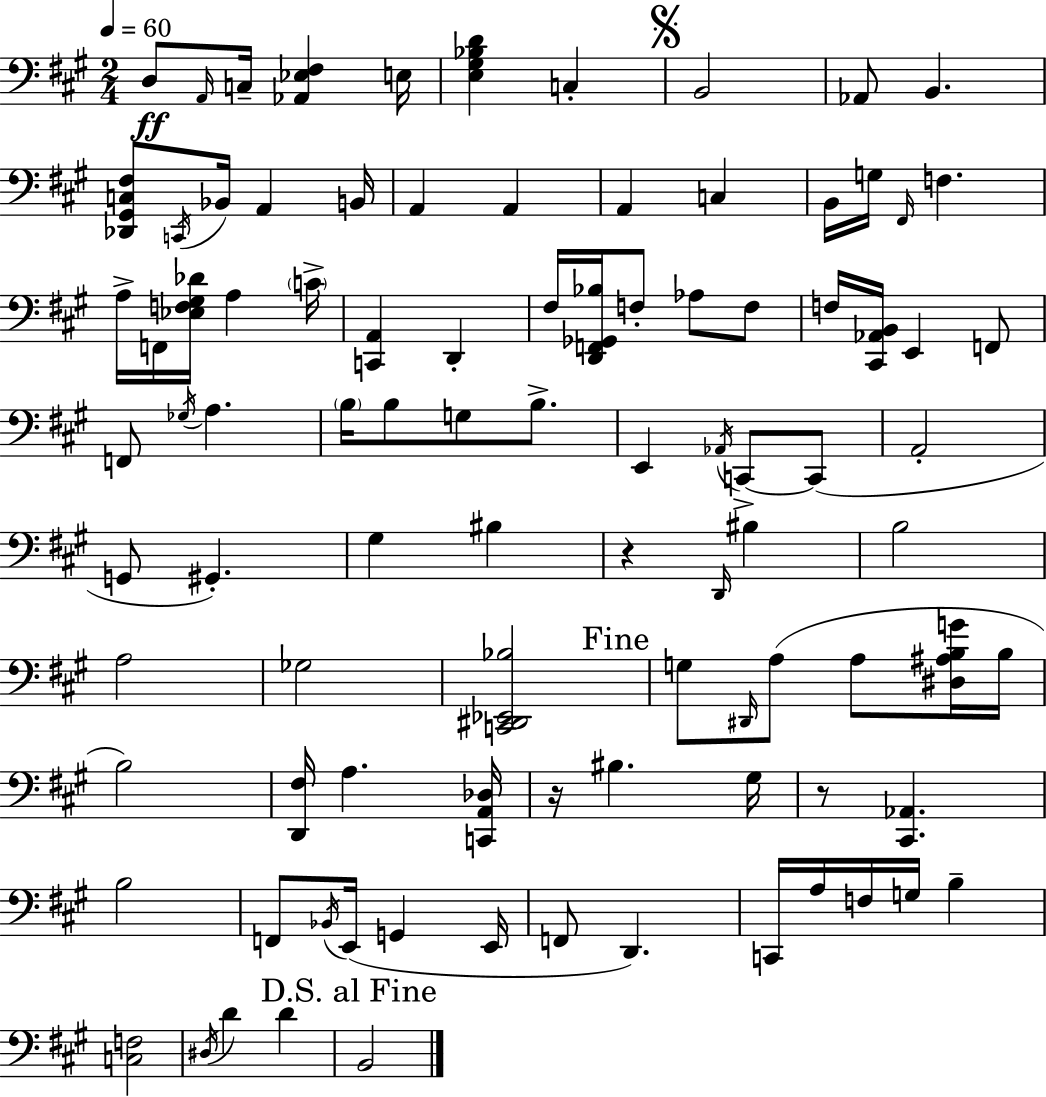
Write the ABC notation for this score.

X:1
T:
M:2/4
L:1/8
Q:1/4=60
K:A clef=bass
!ff!D, {A,,/2} !tenuto!=C,/2 [_A,,_E,F,]2 =E,/2 | [E,G,_B,D]2 .=C,2 !segno!| B,,4 | _A,, B,,3 |
[_D,,G,,=C,F,] {/=C,,/2} _B,,/2 A,,2 =B,,/2 | A,,2 A,,2 | A,,2 =C,2 | B,,/2 =G,/2 {F,,/2} =F,3 |
!accent!A,/2 =F,,/2 [_E,=F,G,_D]/2 A,2 !accent!=C/2 | [=C,,A,,]2 .D,,2 | F,/2 [D,,=F,,_G,,_B,]/2 .=F, _A, =F, | =F,/2 [C,,_A,,B,,]/2 E,,2 =F,, |
=F,, {/_G,/2} A,3 | B,/2 B, =G, !accent!B,3/2 | E,,2 {/_A,,/2} !accent!=C,,- (=C,, | .A,,4 |
=G,, .^G,,3) | G,2 ^B,2 | z2 {D,,/2} ^B,2 | B,4 |
A,4 | _G,4 | [=C,,^D,,_E,,_B,]4 "^Fine"| =G, {^D,,/2} (A, A, [^D,^A,B,=G]/2 B,/2 |
B,4) | [D,,F,]/2 A,3 [=C,,A,,_D,]/2 | z/2 ^B,3 G,/2 | z [C,,_A,,]3 |
B,4 | =F,, {/_B,,/2} (E,,/2 =G,,2 E,,/2 | =F,, D,,3) | =C,,/2 A,/2 =F,/2 =G,/2 !tenuto!B,2 |
[=C,=F,]4 | {/^D,/2} =D2 =D2 | B,,4 "^D.S. al Fine"|]